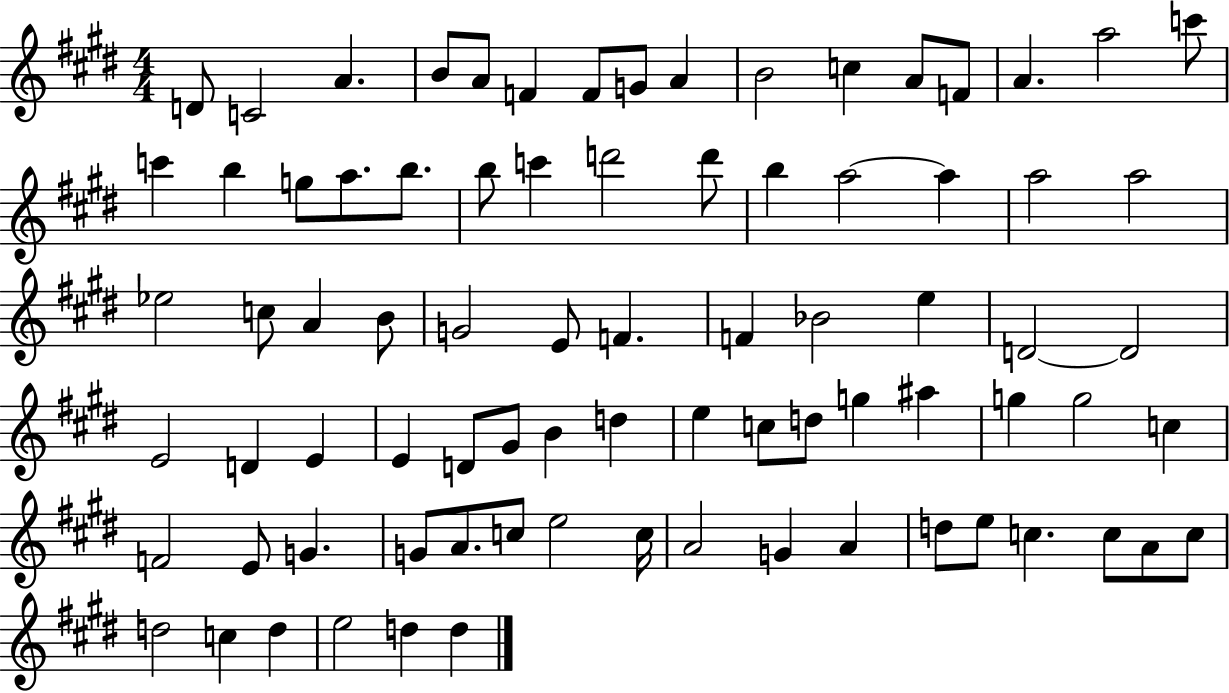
D4/e C4/h A4/q. B4/e A4/e F4/q F4/e G4/e A4/q B4/h C5/q A4/e F4/e A4/q. A5/h C6/e C6/q B5/q G5/e A5/e. B5/e. B5/e C6/q D6/h D6/e B5/q A5/h A5/q A5/h A5/h Eb5/h C5/e A4/q B4/e G4/h E4/e F4/q. F4/q Bb4/h E5/q D4/h D4/h E4/h D4/q E4/q E4/q D4/e G#4/e B4/q D5/q E5/q C5/e D5/e G5/q A#5/q G5/q G5/h C5/q F4/h E4/e G4/q. G4/e A4/e. C5/e E5/h C5/s A4/h G4/q A4/q D5/e E5/e C5/q. C5/e A4/e C5/e D5/h C5/q D5/q E5/h D5/q D5/q